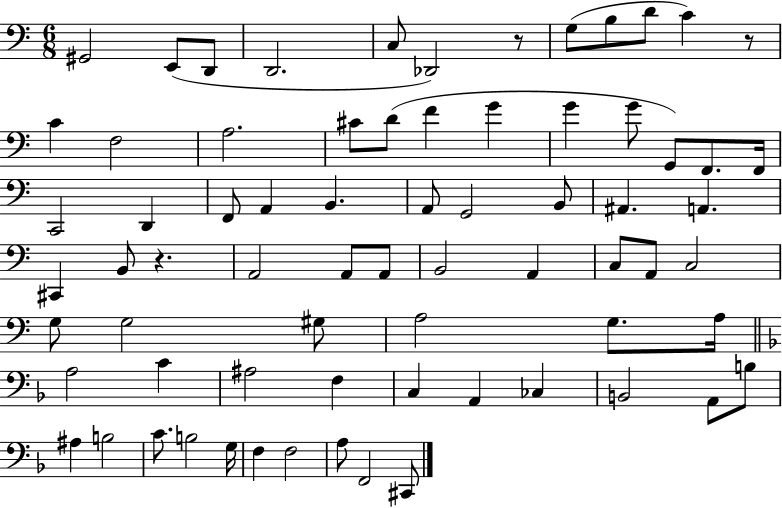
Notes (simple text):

G#2/h E2/e D2/e D2/h. C3/e Db2/h R/e G3/e B3/e D4/e C4/q R/e C4/q F3/h A3/h. C#4/e D4/e F4/q G4/q G4/q G4/e G2/e F2/e. F2/s C2/h D2/q F2/e A2/q B2/q. A2/e G2/h B2/e A#2/q. A2/q. C#2/q B2/e R/q. A2/h A2/e A2/e B2/h A2/q C3/e A2/e C3/h G3/e G3/h G#3/e A3/h G3/e. A3/s A3/h C4/q A#3/h F3/q C3/q A2/q Cb3/q B2/h A2/e B3/e A#3/q B3/h C4/e. B3/h G3/s F3/q F3/h A3/e F2/h C#2/e